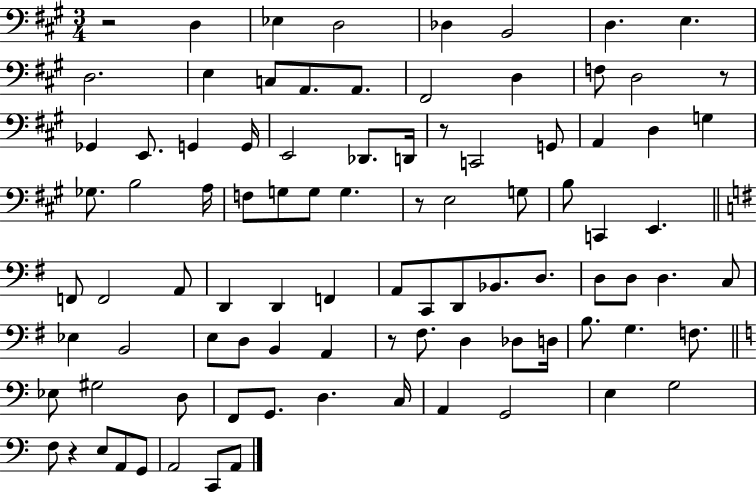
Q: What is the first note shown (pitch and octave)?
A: D3